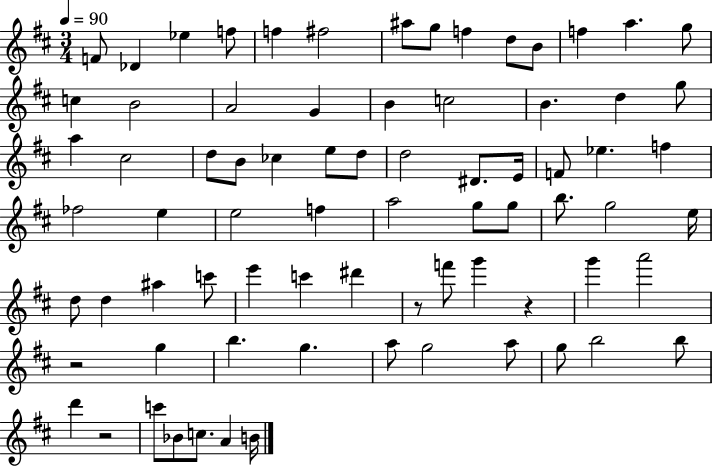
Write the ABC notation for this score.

X:1
T:
M:3/4
L:1/8
Q:1/4=90
K:D
=F _D2 _e2 =f | =f2 ^f4 | ^a g =f2 d B | =f2 a3 g |
=c2 B4 | A4 G2 | B2 =c4 | B3 d2 g |
a2 c4 | d B _c2 e d | d4 ^D3/2 E/2 | =F _e3 =f2 |
_f4 e2 | e4 =f2 | a4 g g | b3/2 g4 e/2 |
d d2 ^a2 =c' | e'2 =c'2 ^d'2 | z =f' g'2 z2 | g'2 a'4 |
z4 g2 | b3 g3 | a g4 a | g b4 b |
d'2 z4 | =c' _B =c3/2 A2 =B/2 |]